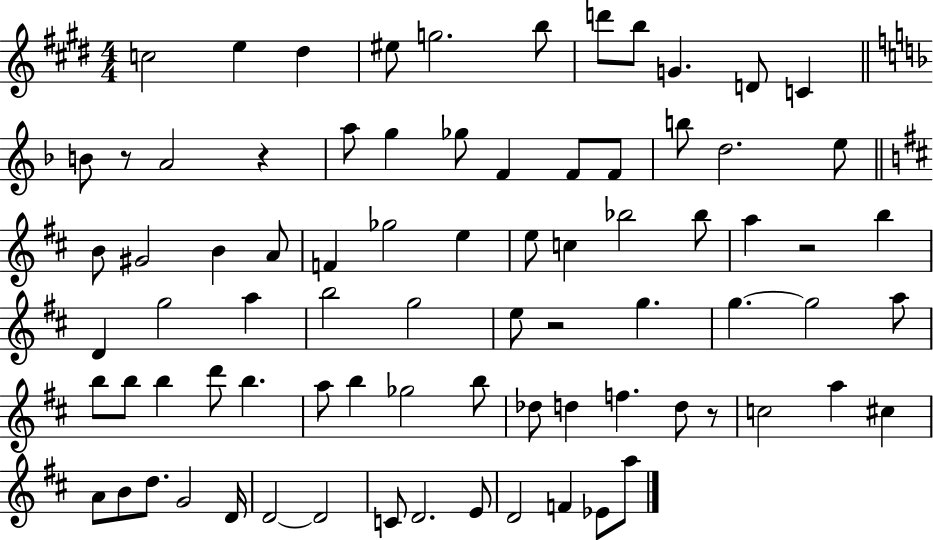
X:1
T:
M:4/4
L:1/8
K:E
=c4 e2 d2 | ^e =g6 b | =d' b =G3 =D =C2 ||
K:F
=B z A4 z2 | a g2 _g F2 F F | =b d6 e ||
K:D
B ^G4 B2 A | =F2 _g4 e2 | e =c2 _b4 _b | a2 z4 b2 |
D2 g4 a2 | b4 g4 | e z4 g3 | g3- g4 a |
b b b2 d' b3 | a b2 _g4 b | _d =d2 =f3 =d z | =c4 a2 ^c2 |
A B d3/2 G4 D/2 | D4- D4 | =C D6 E | D4 =F2 _E a |]